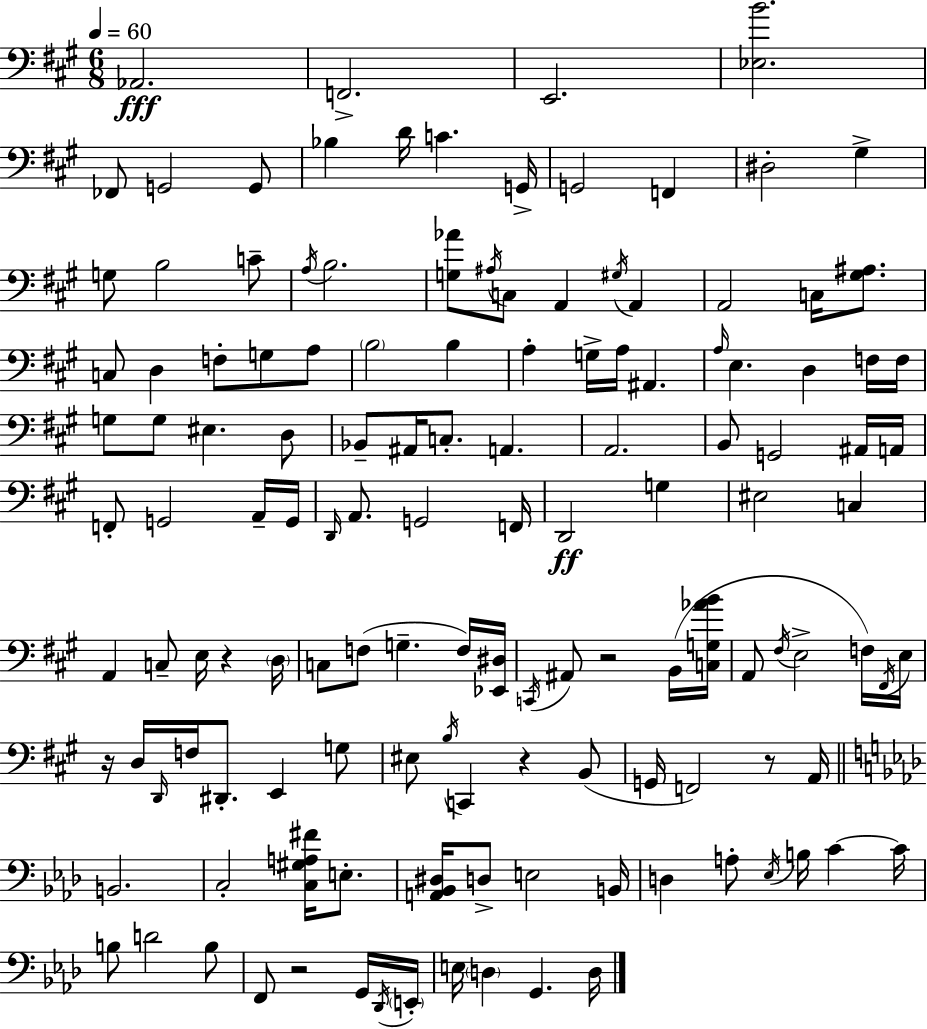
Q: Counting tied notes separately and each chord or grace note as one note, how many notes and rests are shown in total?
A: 133